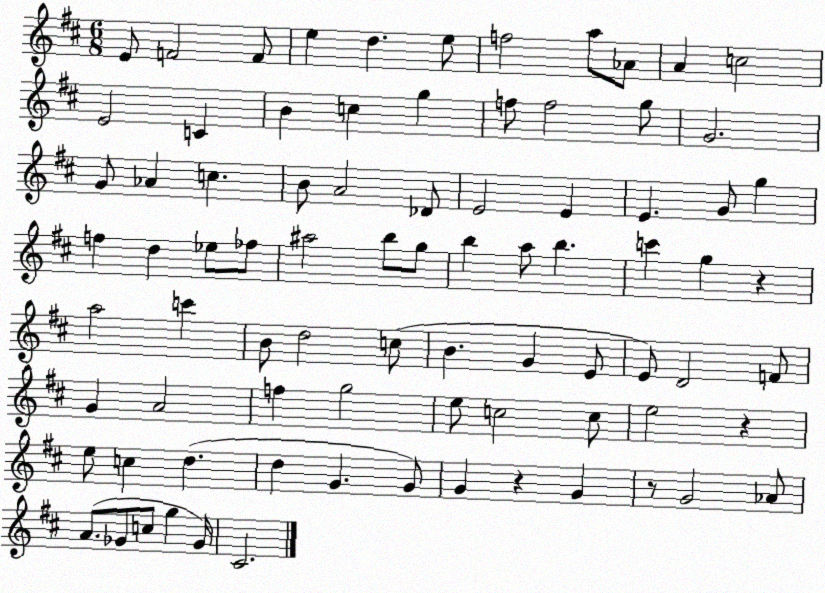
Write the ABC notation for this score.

X:1
T:
M:6/8
L:1/8
K:D
E =F4 =F | e2 d3 e | =f4 a _A | A2 =c4 |
E4 =C2 | B2 =c2 g2 | =f =f4 g | G6 |
G _A2 =c3 | B A4 _D | E4 E2 | E3 G g2 |
=f2 d2 _e _f | ^a4 b g | b2 a b3 | =c'2 g2 z2 |
a4 =c'2 | B d4 (=c | B3 G2 E | E) D4 =F |
G2 A4 | =f2 g4 | e =c4 =c | e4 z2 |
e =c2 (d3 | d2 G3 G) | G2 z2 G2 | z G4 _A |
(A3/2 _G =c =g2 _G/2) | C6 |]